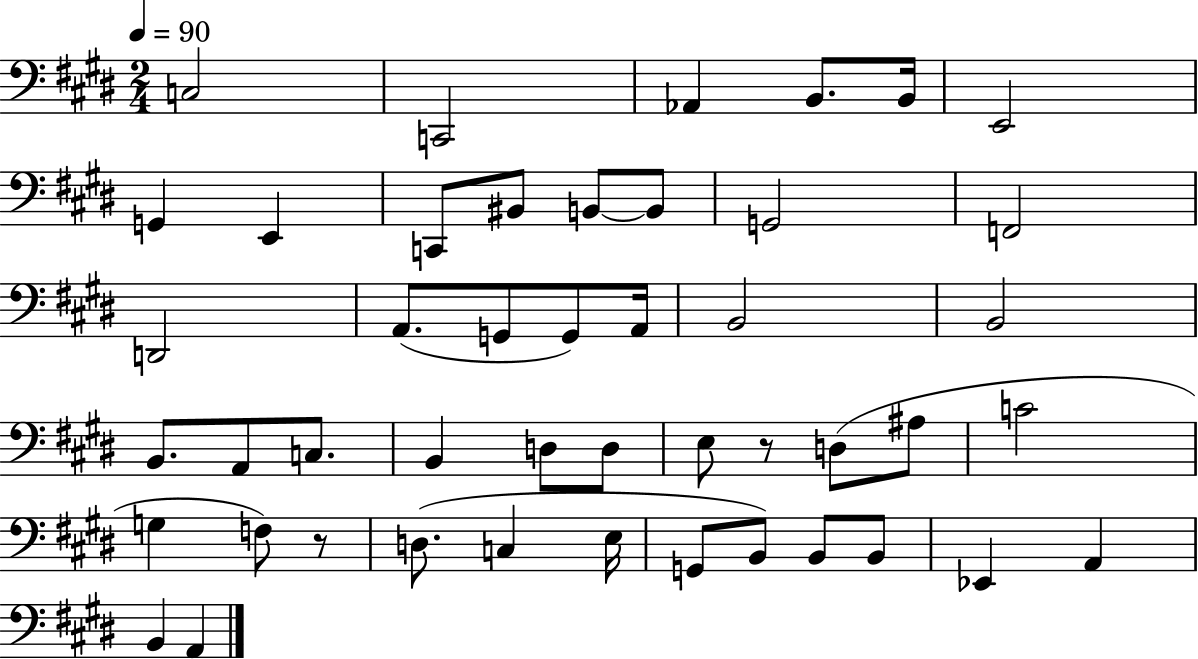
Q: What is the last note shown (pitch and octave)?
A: A2